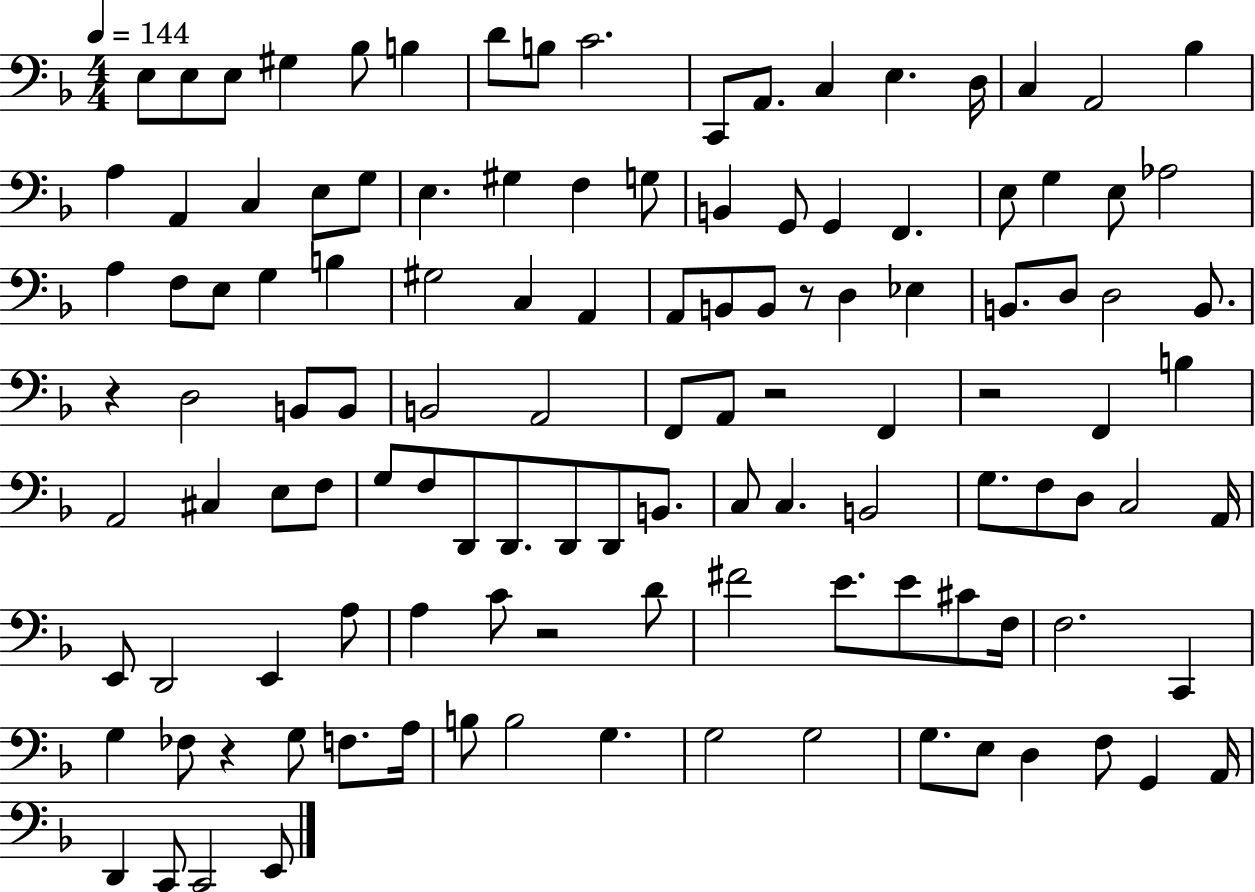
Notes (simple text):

E3/e E3/e E3/e G#3/q Bb3/e B3/q D4/e B3/e C4/h. C2/e A2/e. C3/q E3/q. D3/s C3/q A2/h Bb3/q A3/q A2/q C3/q E3/e G3/e E3/q. G#3/q F3/q G3/e B2/q G2/e G2/q F2/q. E3/e G3/q E3/e Ab3/h A3/q F3/e E3/e G3/q B3/q G#3/h C3/q A2/q A2/e B2/e B2/e R/e D3/q Eb3/q B2/e. D3/e D3/h B2/e. R/q D3/h B2/e B2/e B2/h A2/h F2/e A2/e R/h F2/q R/h F2/q B3/q A2/h C#3/q E3/e F3/e G3/e F3/e D2/e D2/e. D2/e D2/e B2/e. C3/e C3/q. B2/h G3/e. F3/e D3/e C3/h A2/s E2/e D2/h E2/q A3/e A3/q C4/e R/h D4/e F#4/h E4/e. E4/e C#4/e F3/s F3/h. C2/q G3/q Fb3/e R/q G3/e F3/e. A3/s B3/e B3/h G3/q. G3/h G3/h G3/e. E3/e D3/q F3/e G2/q A2/s D2/q C2/e C2/h E2/e